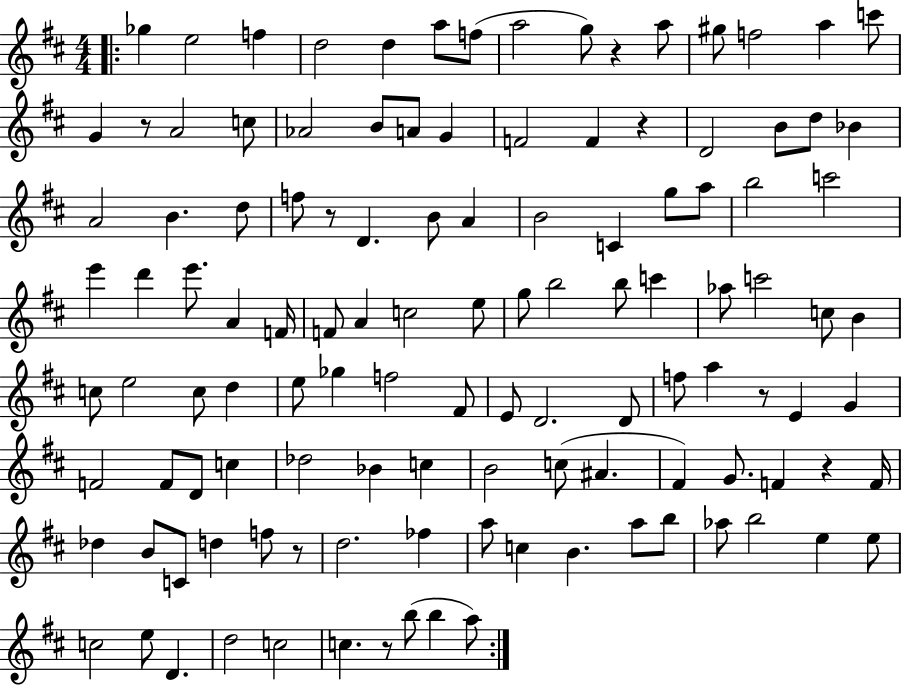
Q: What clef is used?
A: treble